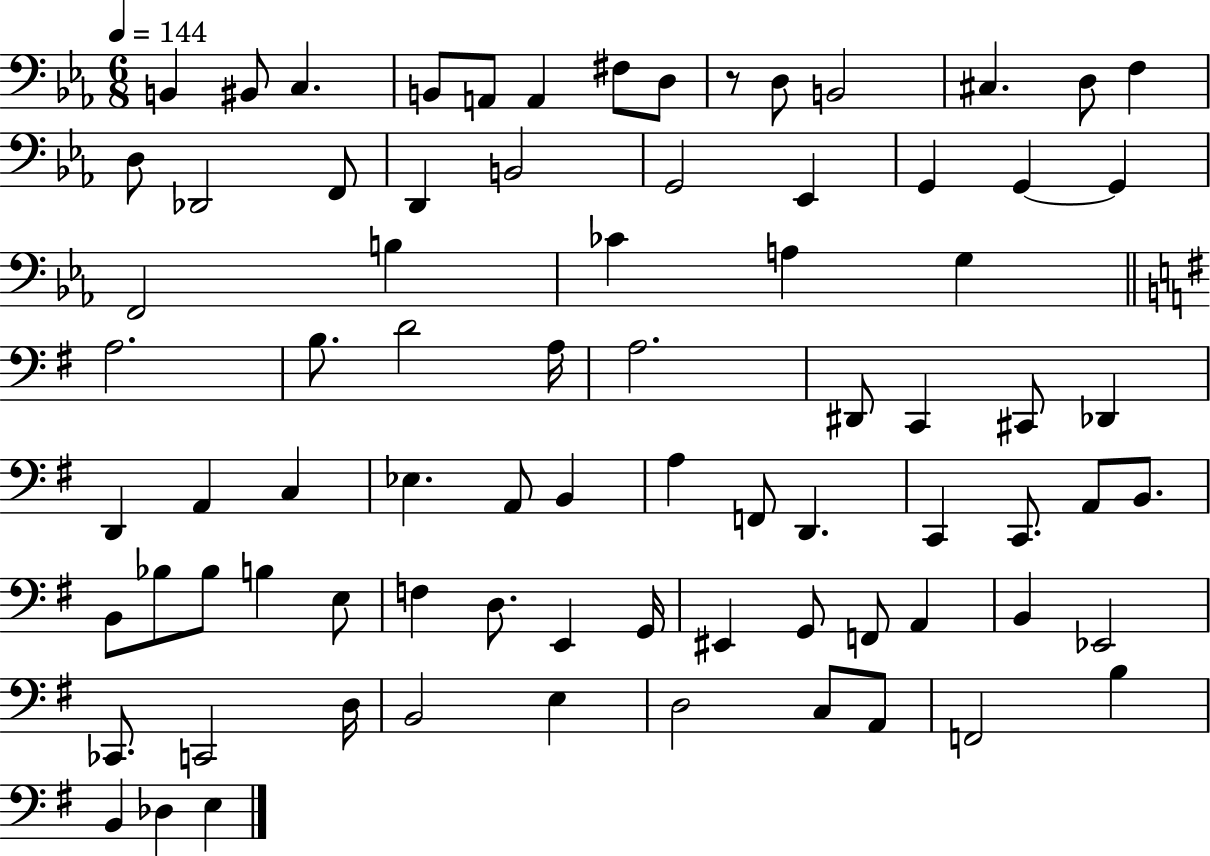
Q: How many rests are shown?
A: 1